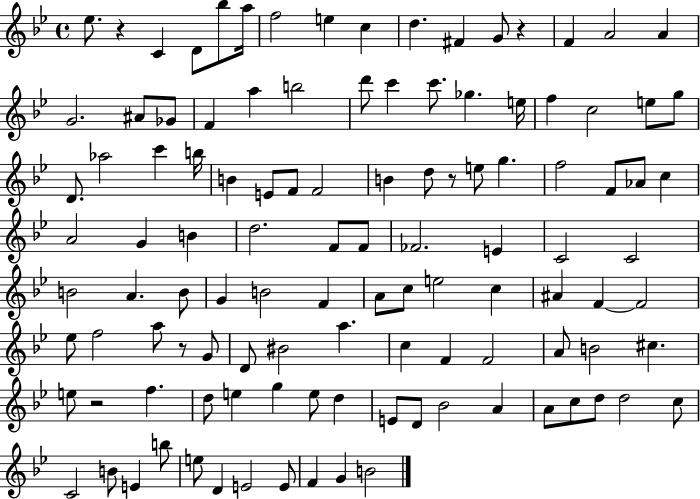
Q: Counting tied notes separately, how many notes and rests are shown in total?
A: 113